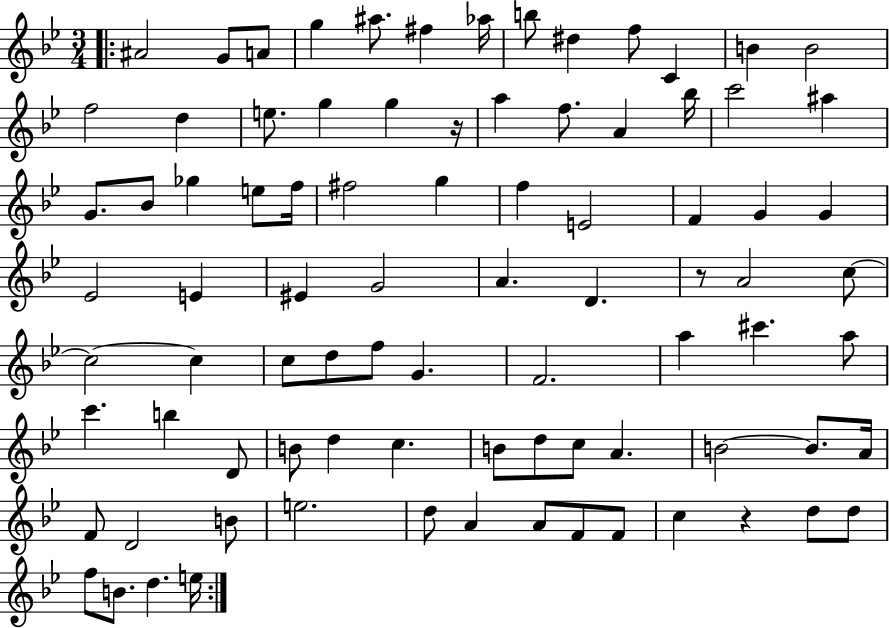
X:1
T:
M:3/4
L:1/8
K:Bb
|: ^A4 G =A | g2 ^a3/2 ^f2 _a/2 | =b ^d2 f C2 | =B2 =B4 |
f4 d2 | =e3/2 g2 g2 z/2 | a2 f3/2 A2 b/2 | c'4 ^a2 |
G3/2 B _g2 =e f/2 | ^f4 g2 | f2 =E4 | F2 G2 G2 |
E4 =E2 | ^E2 G4 | A3 D3 | z A4 c- |
c4- c2 | c d f G3 | F6 | a2 ^c'3 a |
c'3 =b2 D | =B d2 c3 | =B d c A3 | =B4- =B3/2 A/2 |
F D4 =B | =e6 | d A2 A F F | c2 z2 d d |
f =B3/2 d3 =e/2 :|